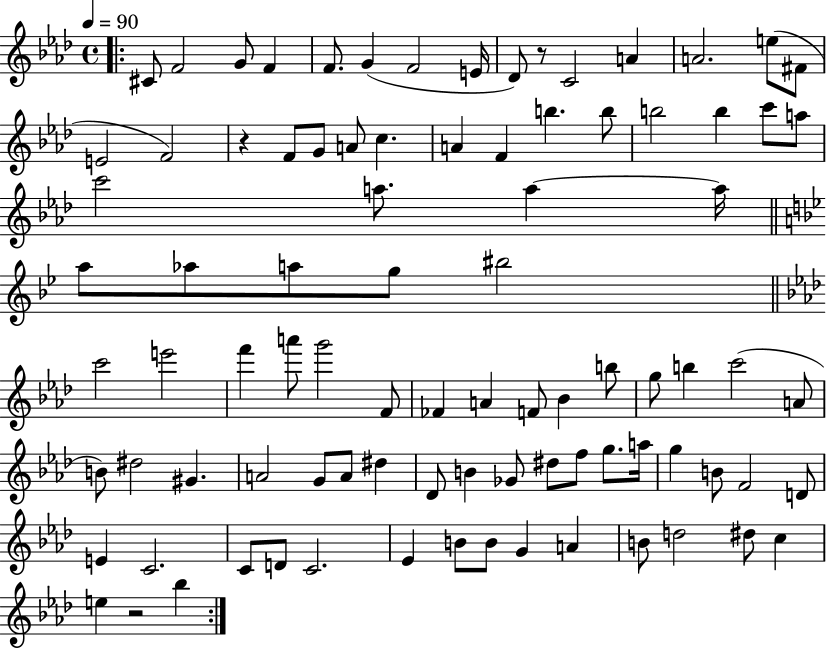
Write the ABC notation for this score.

X:1
T:
M:C
L:1/8
Q:1/4=90
K:Ab
|: ^C F4 G F2 | F3/2 (G2 F4 =E/2 | D) z C4 =A2 | =A6 (=e ^F |
=E4 F4) | z2 F G =A c3 | =A2 F2 =b3 =b | =b4 =b2 c' =a |
c'4 =a3/2 =a2- =a/2 ||
K:Bb
a _a =a g ^b4 ||
K:Fm
c'4 =e'4 | f'2 =a' g'4 F | _F2 =A2 =F B2 =b | g =b2 (c'4 =A |
=B) ^d4 ^G3 | =A4 G =A ^d2 | D =B2 _G ^d f =g3/2 =a/2 | g2 =B F4 =D |
=E2 C6 | C =D C6 | E2 =B =B G2 =A2 | =B =d4 ^d c2 |
=e2 z4 b2 :|